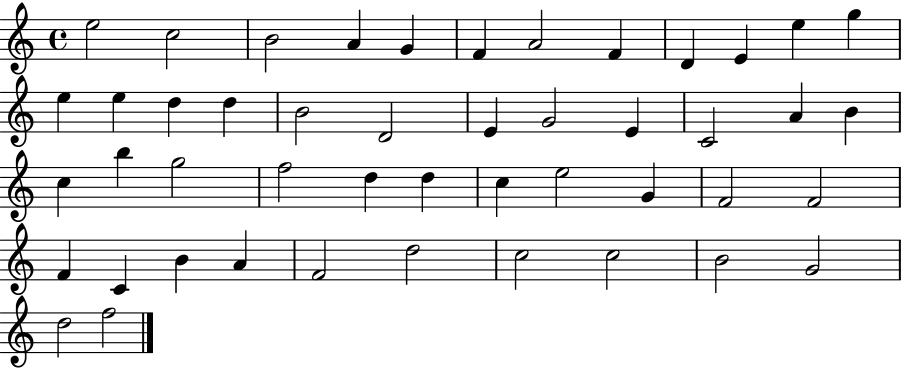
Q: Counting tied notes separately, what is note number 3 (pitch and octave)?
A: B4